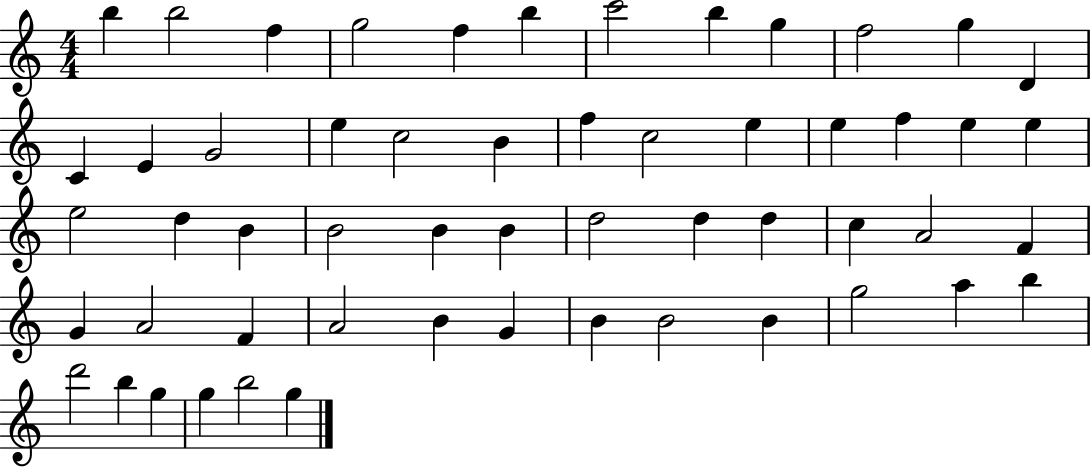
B5/q B5/h F5/q G5/h F5/q B5/q C6/h B5/q G5/q F5/h G5/q D4/q C4/q E4/q G4/h E5/q C5/h B4/q F5/q C5/h E5/q E5/q F5/q E5/q E5/q E5/h D5/q B4/q B4/h B4/q B4/q D5/h D5/q D5/q C5/q A4/h F4/q G4/q A4/h F4/q A4/h B4/q G4/q B4/q B4/h B4/q G5/h A5/q B5/q D6/h B5/q G5/q G5/q B5/h G5/q